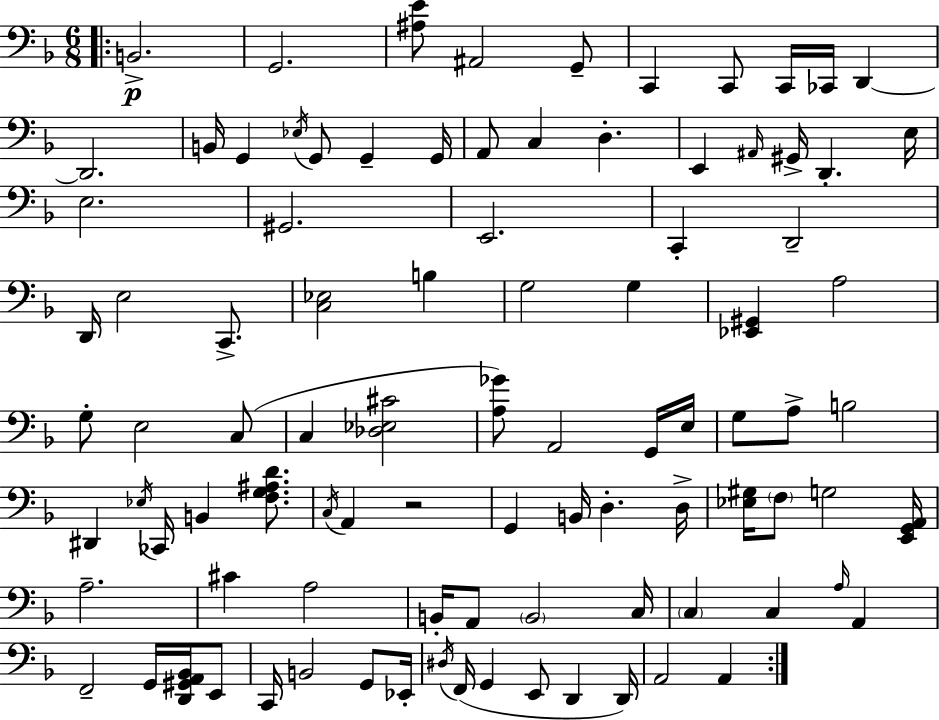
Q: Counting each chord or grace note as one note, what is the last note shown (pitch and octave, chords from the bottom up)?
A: A2